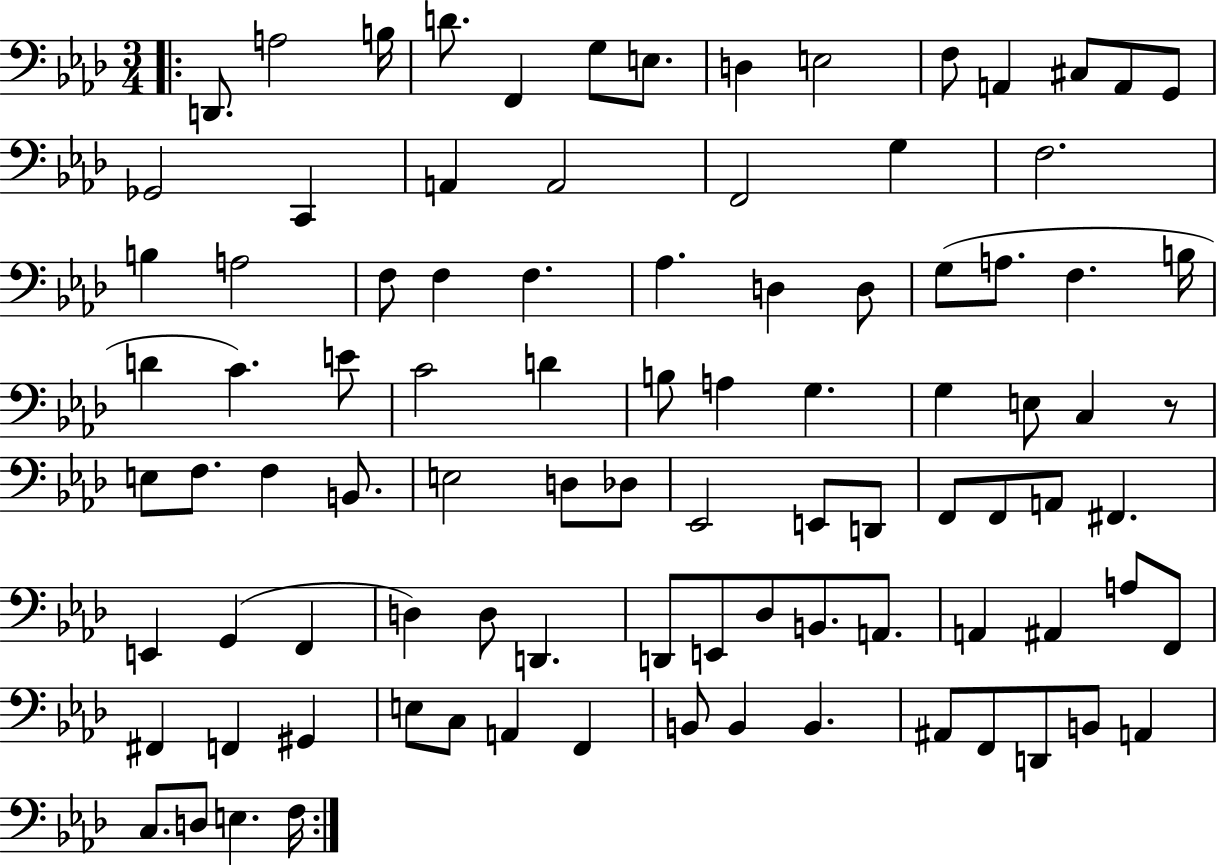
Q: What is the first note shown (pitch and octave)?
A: D2